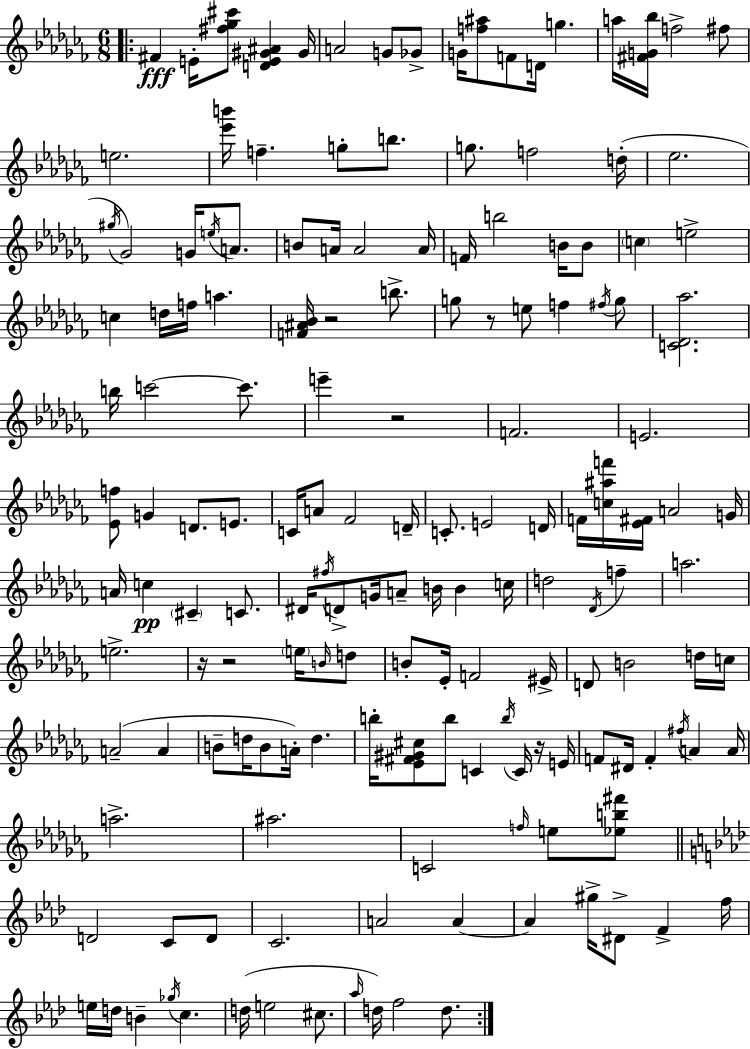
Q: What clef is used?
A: treble